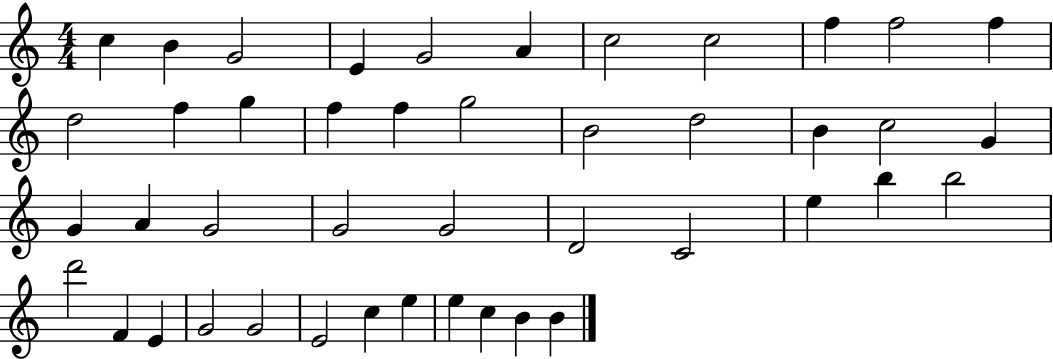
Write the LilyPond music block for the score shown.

{
  \clef treble
  \numericTimeSignature
  \time 4/4
  \key c \major
  c''4 b'4 g'2 | e'4 g'2 a'4 | c''2 c''2 | f''4 f''2 f''4 | \break d''2 f''4 g''4 | f''4 f''4 g''2 | b'2 d''2 | b'4 c''2 g'4 | \break g'4 a'4 g'2 | g'2 g'2 | d'2 c'2 | e''4 b''4 b''2 | \break d'''2 f'4 e'4 | g'2 g'2 | e'2 c''4 e''4 | e''4 c''4 b'4 b'4 | \break \bar "|."
}